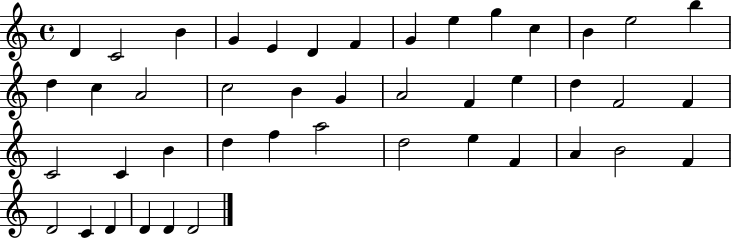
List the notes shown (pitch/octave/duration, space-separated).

D4/q C4/h B4/q G4/q E4/q D4/q F4/q G4/q E5/q G5/q C5/q B4/q E5/h B5/q D5/q C5/q A4/h C5/h B4/q G4/q A4/h F4/q E5/q D5/q F4/h F4/q C4/h C4/q B4/q D5/q F5/q A5/h D5/h E5/q F4/q A4/q B4/h F4/q D4/h C4/q D4/q D4/q D4/q D4/h